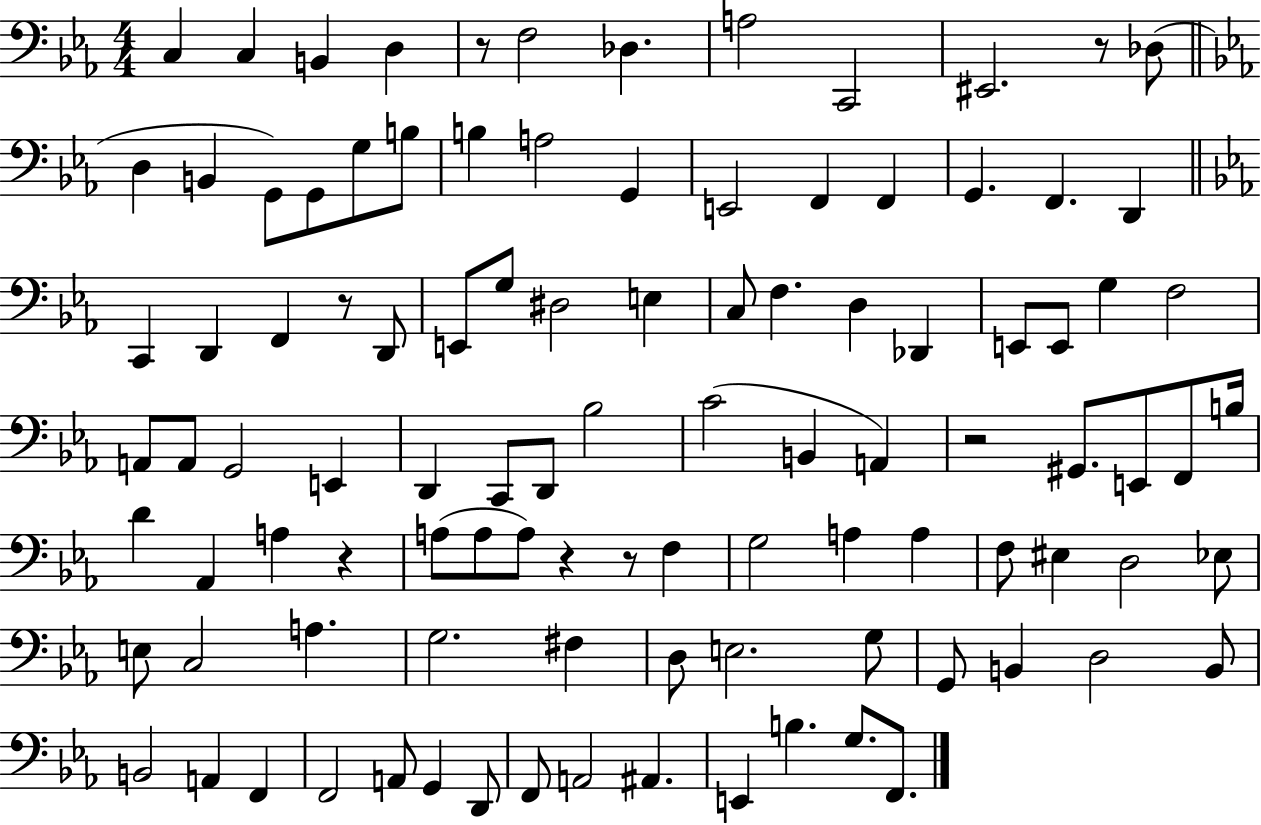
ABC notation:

X:1
T:
M:4/4
L:1/8
K:Eb clef=bass
C,2 C,2 =B,,2 D,2 | z F,4 _D,3 | =A,4 C,,4 | ^E,,6 z (_D, ||
K:Cm clef=bass
D,2 =B,,2 G,,) G,, G, =B, | =B,2 =A,4 G,,2 | =E,,4 F,,2 F,,2 | G,,3 F,,3 D,,2 ||
K:Eb clef=bass
C,,2 D,,2 F,,2 z D,, | =E,, G, ^D,4 =E,2 | C, F,3 D,2 _D,,2 | =E,, =E,, G,2 F,4 |
=A,, =A,, G,,4 =E,,2 | D,,2 C,, D,, B,4 | (C4 =B,,2 =A,,2) | z4 ^G,,3/2 =E,, F,, =B,/2 |
D2 A,,2 =A,2 z2 | (=A, =A, =A,) z2 z F,2 | G,4 =A,2 =A,2 | F, ^E,2 D,4 _E, |
=E, C,4 =A,3 | G,6 ^F,2 | D, =E,6 G, | G,, =B,,2 D,4 =B,, |
=B,,4 =A,,2 F,,2 | F,,4 =A,, G,,2 D,, | F,, =A,,4 ^A,,3 | =E,,2 =B,3 G,3/2 F,,3/2 |]